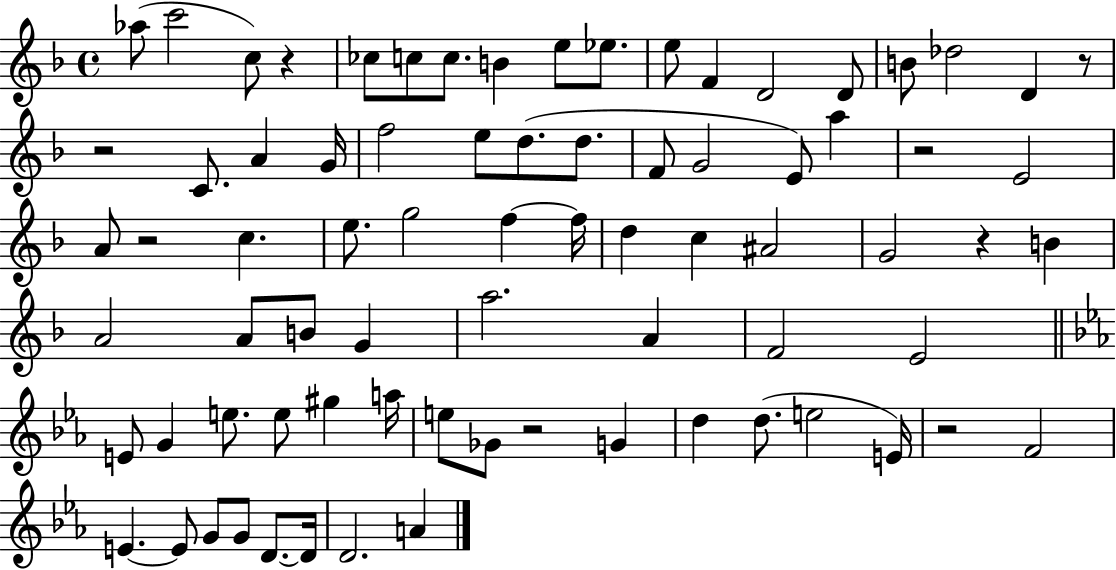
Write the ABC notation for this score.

X:1
T:
M:C
L:1/8
K:F
(_a c'4 c) z2 | _c =c =c3/2 =B2 e _e3/2 | e F2 D4 D | =B _d4 =D2 z |
z4 C3/2 A2 G/2 | f4 e (d3/2 d3/2 | F G4 E) a2 | z4 E4 |
A z4 c3 | e3/2 g4 f2- f/2 | d2 c2 ^A4 | G4 z2 =B2 |
A4 A =B G2 | a6 A2 | F4 E4 ||
K:Eb
=E G2 =e3/2 =e ^g2 =a/2 | =e _G z4 =G2 | d2 (d3/2 =e4 =E/2) | z4 F4 |
=E3- =E G G D3/2- D/2 | D6 =A2 |]